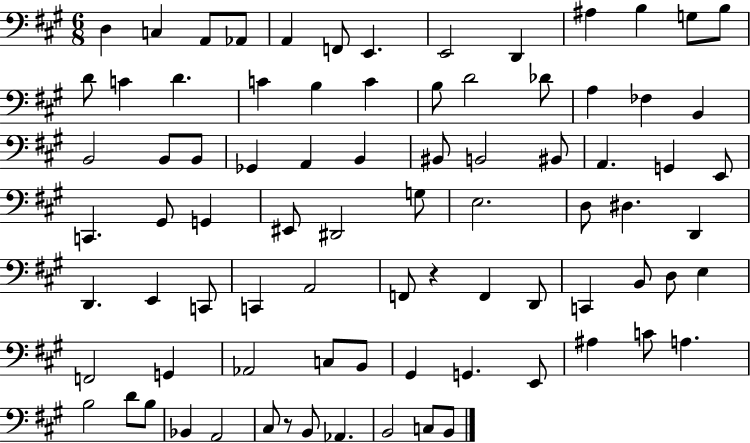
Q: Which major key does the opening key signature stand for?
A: A major